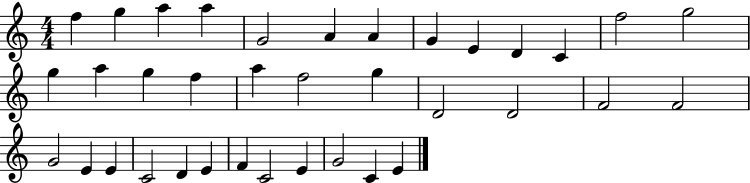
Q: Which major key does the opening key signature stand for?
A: C major